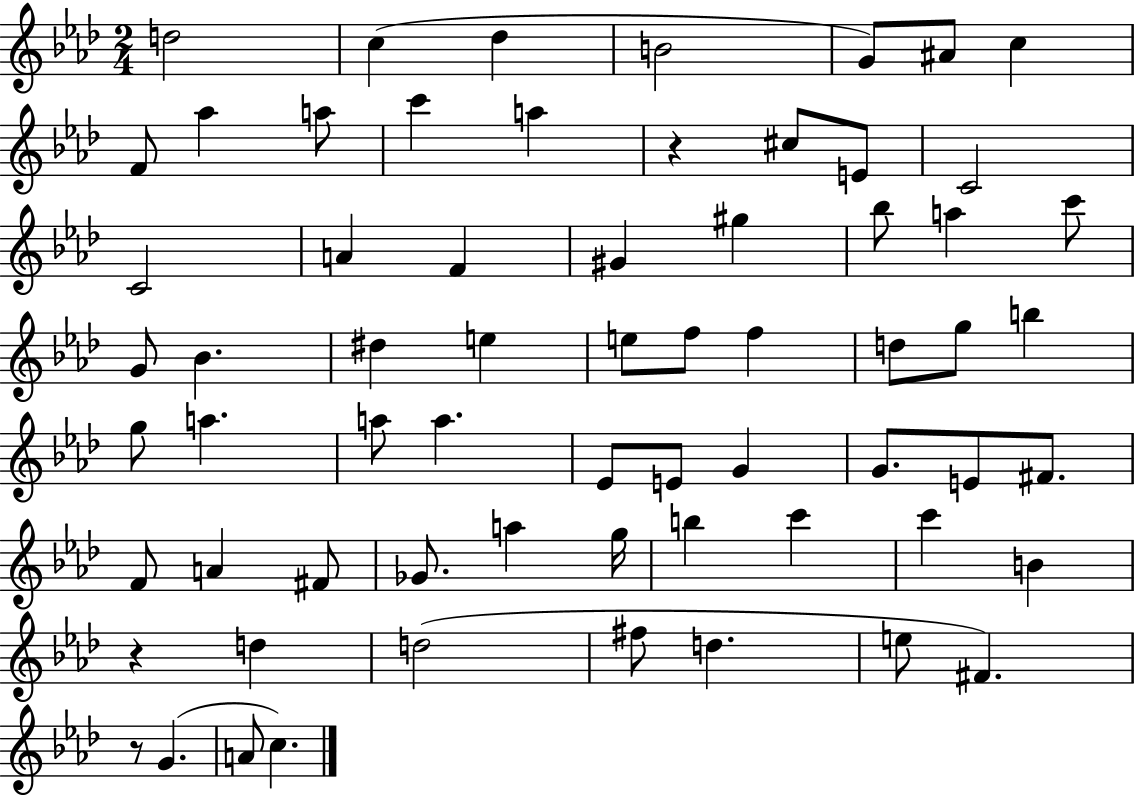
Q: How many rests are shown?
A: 3